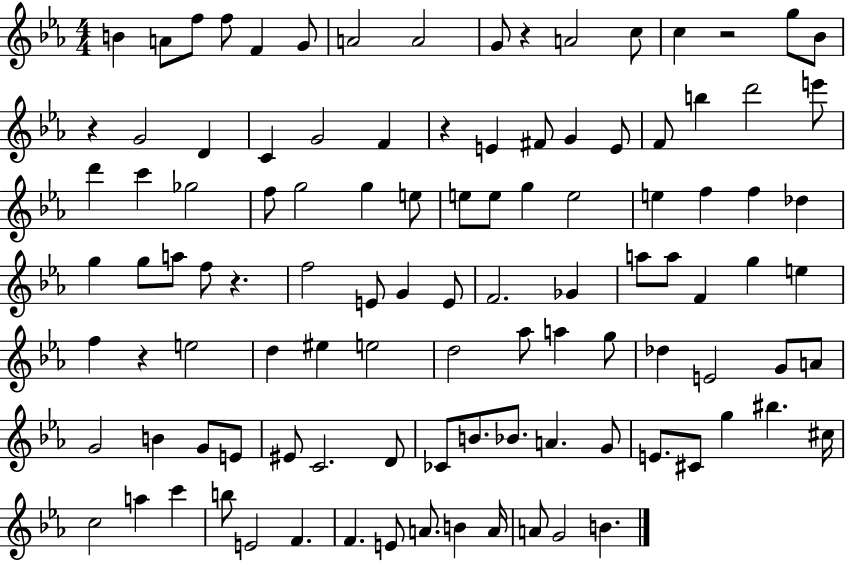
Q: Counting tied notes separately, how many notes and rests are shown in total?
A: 107